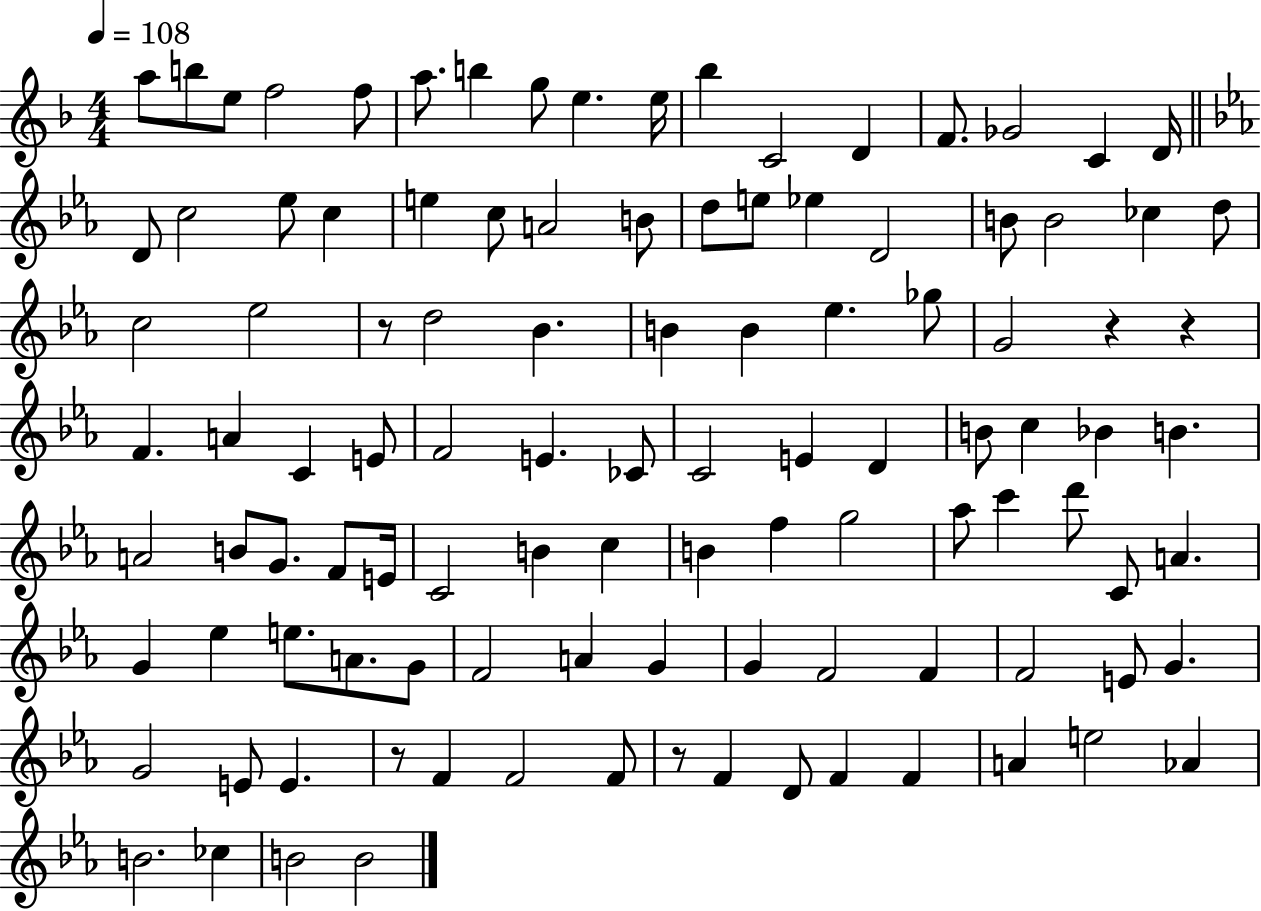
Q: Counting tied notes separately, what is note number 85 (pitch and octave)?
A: E4